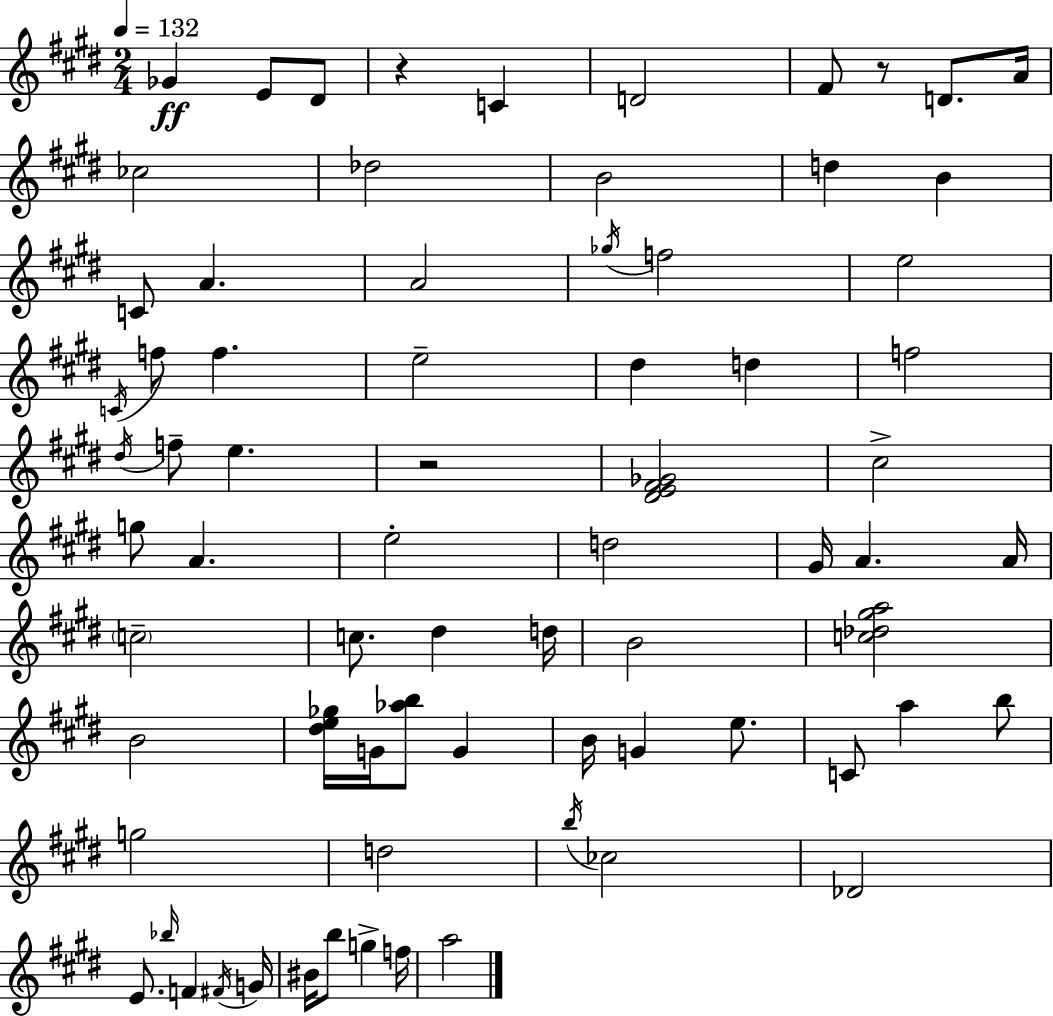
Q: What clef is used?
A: treble